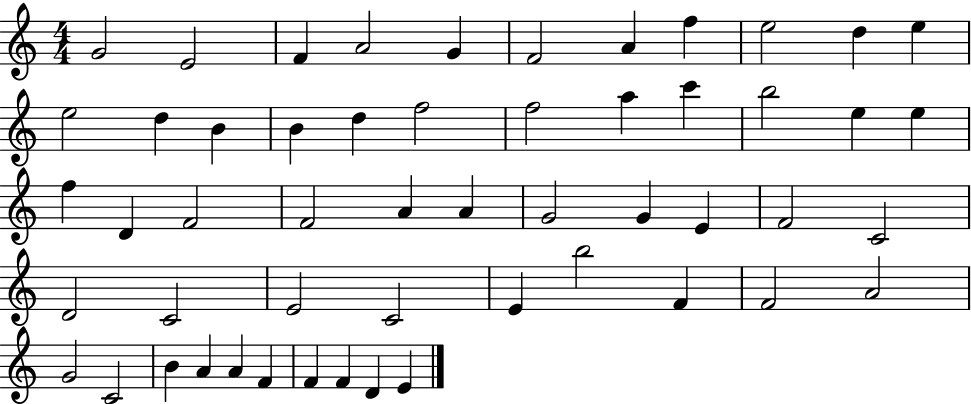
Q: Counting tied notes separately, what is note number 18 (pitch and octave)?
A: F5